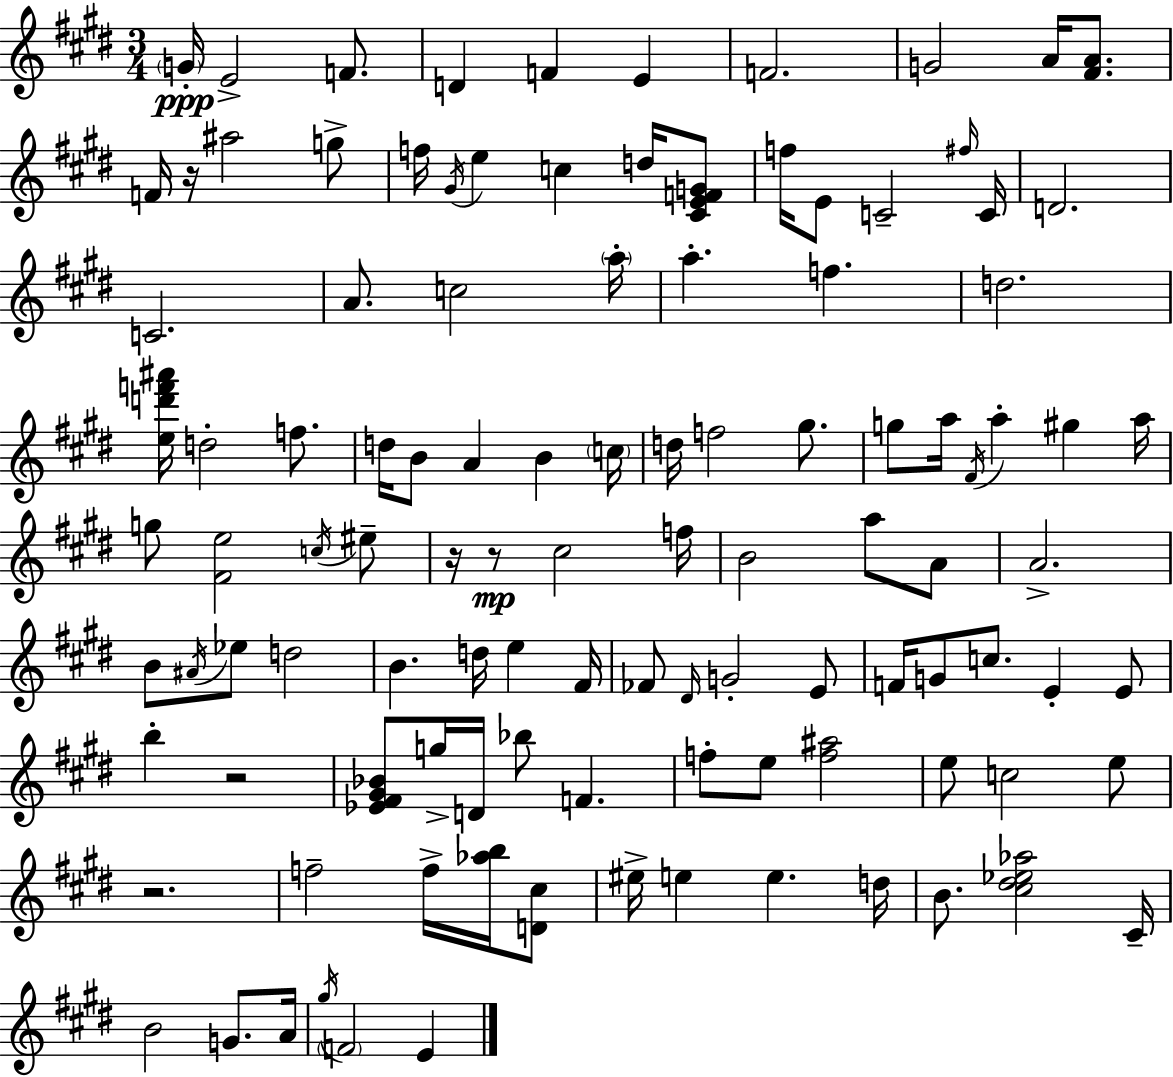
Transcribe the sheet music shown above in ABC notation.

X:1
T:
M:3/4
L:1/8
K:E
!ppp!.=G/2 !accent!E4 =F3/2 | =D2 =F2 E2 | =F6 | =G4 A/2 [FA]3/2 |
=F/2 z/2 ^a4 !accent!=g | =f/2 {/G/2} e2 =c2 =d/2 [^CE=F=G] | =f/2 E !tenuto!=C4 {^f/2} =C/2 | =D6 |
=C6 | A3/2 =c4 .a/2 | .a3 =f3 | =d6 |
[e=d'=f'^a']/2 .=d4 =f3/2 | =d/2 B A2 B2 =c/2 | =d/2 =f4 g3/2 | =g a/2 {/F/2} .a2 ^g2 a/2 |
=g [Fe]4 {/=c/2} !tenuto!^e | z/2 !mp!z c4 =f/2 | B4 a A | !accent!A6 |
B {/^A/2} _e =d4 | B3 =d/2 e2 F/2 | _F {D/2} .=G4 E | =F/2 =G =c3/2 .E2 E |
.b2 z4 | [_EFG_B] !accent!=g/2 =D/2 _b =F3 | .=f e [=f^a]4 | e =c4 e |
z6 | !tenuto!=f4 !accent!=f/2 [_ab]/2 [=Dc] | !accent!^e/2 =e2 =e3 =d/2 | B3/2 [cd_e_a]4 !tenuto!C/2 |
B4 =G3/2 A/2 | {/g/2} =F4 E2 |]